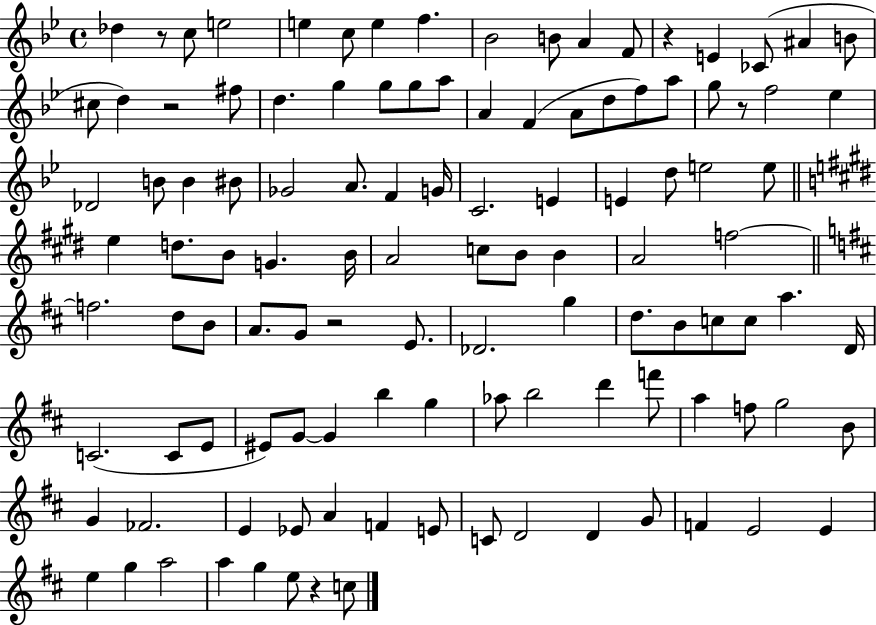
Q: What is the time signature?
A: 4/4